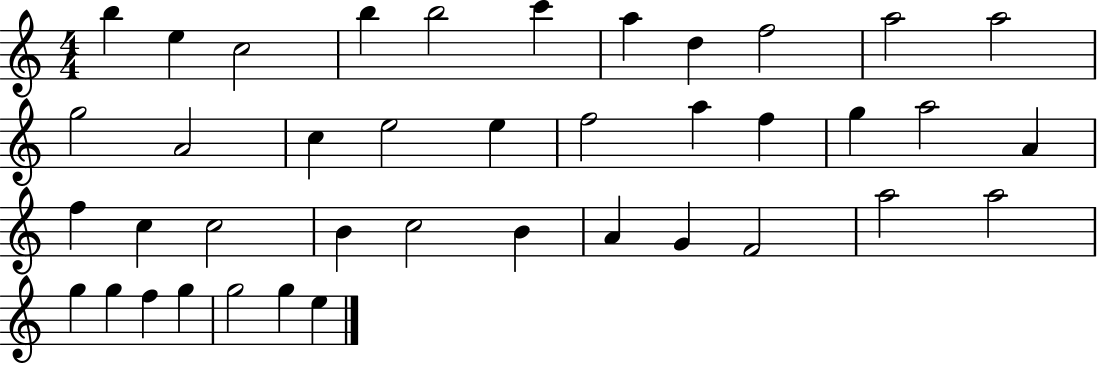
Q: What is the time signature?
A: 4/4